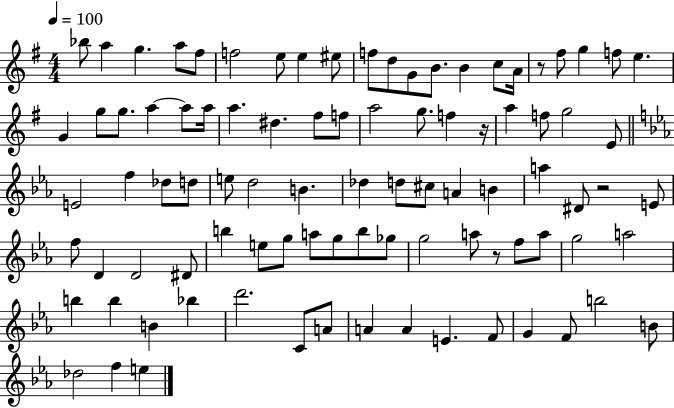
Bb5/e A5/q G5/q. A5/e F#5/e F5/h E5/e E5/q E#5/e F5/e D5/e G4/e B4/e. B4/q C5/e A4/s R/e F#5/e G5/q F5/e E5/q. G4/q G5/e G5/e. A5/q A5/e A5/s A5/q. D#5/q. F#5/e F5/e A5/h G5/e. F5/q R/s A5/q F5/e G5/h E4/e E4/h F5/q Db5/e D5/e E5/e D5/h B4/q. Db5/q D5/e C#5/e A4/q B4/q A5/q D#4/e R/h E4/e F5/e D4/q D4/h D#4/e B5/q E5/e G5/e A5/e G5/e B5/e Gb5/e G5/h A5/e R/e F5/e A5/e G5/h A5/h B5/q B5/q B4/q Bb5/q D6/h. C4/e A4/e A4/q A4/q E4/q. F4/e G4/q F4/e B5/h B4/e Db5/h F5/q E5/q